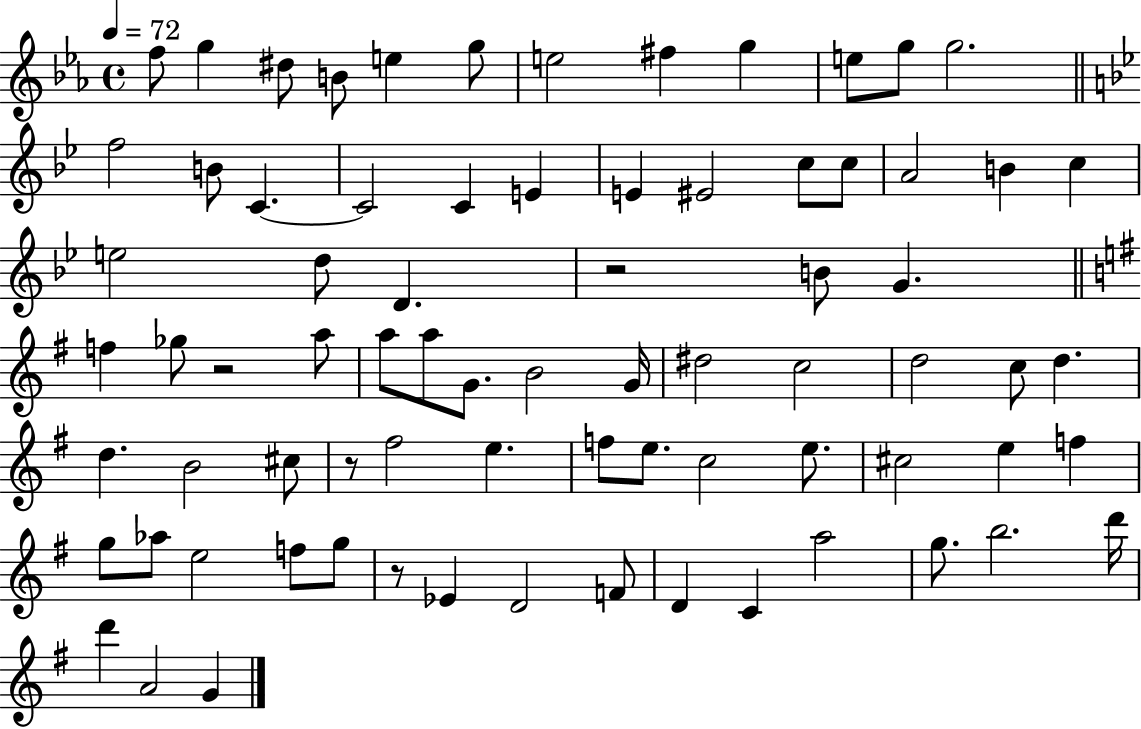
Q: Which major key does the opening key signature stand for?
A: Eb major